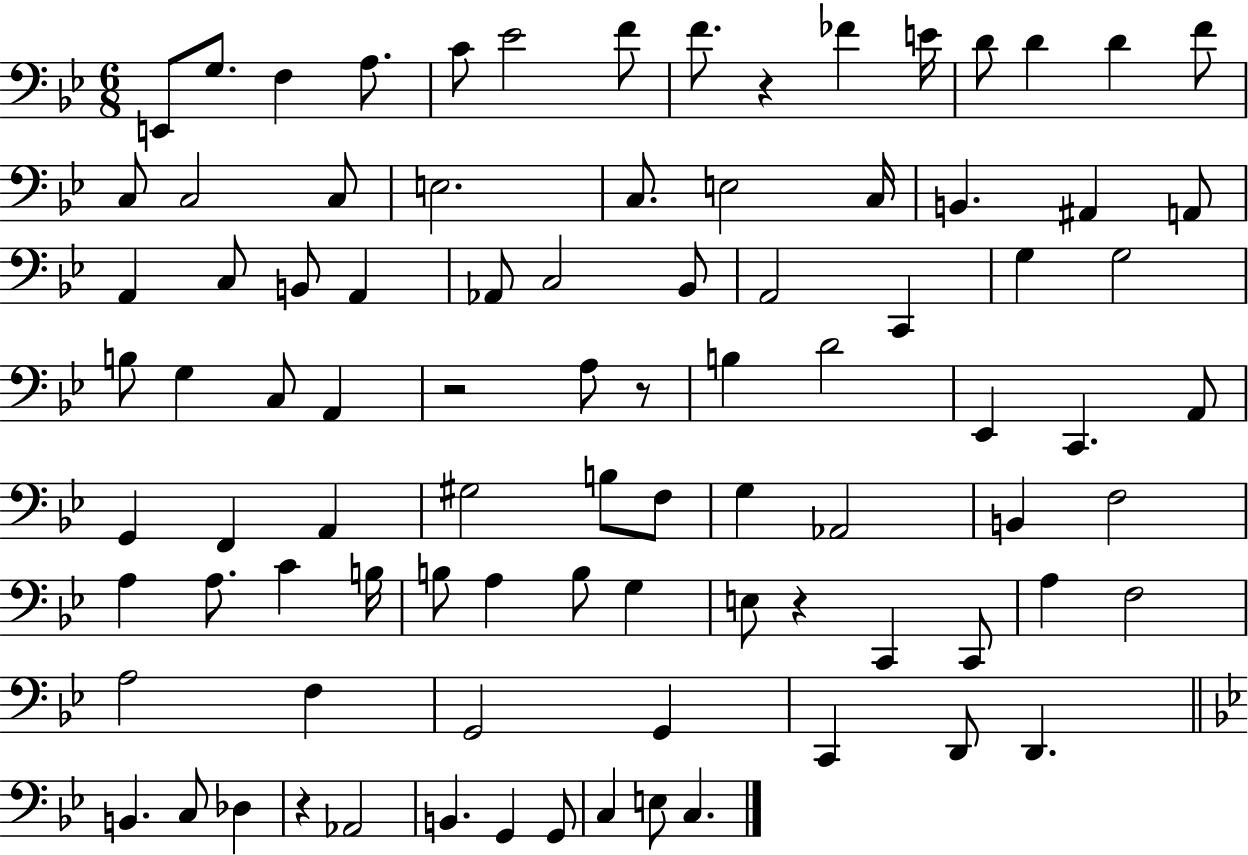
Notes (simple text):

E2/e G3/e. F3/q A3/e. C4/e Eb4/h F4/e F4/e. R/q Fb4/q E4/s D4/e D4/q D4/q F4/e C3/e C3/h C3/e E3/h. C3/e. E3/h C3/s B2/q. A#2/q A2/e A2/q C3/e B2/e A2/q Ab2/e C3/h Bb2/e A2/h C2/q G3/q G3/h B3/e G3/q C3/e A2/q R/h A3/e R/e B3/q D4/h Eb2/q C2/q. A2/e G2/q F2/q A2/q G#3/h B3/e F3/e G3/q Ab2/h B2/q F3/h A3/q A3/e. C4/q B3/s B3/e A3/q B3/e G3/q E3/e R/q C2/q C2/e A3/q F3/h A3/h F3/q G2/h G2/q C2/q D2/e D2/q. B2/q. C3/e Db3/q R/q Ab2/h B2/q. G2/q G2/e C3/q E3/e C3/q.